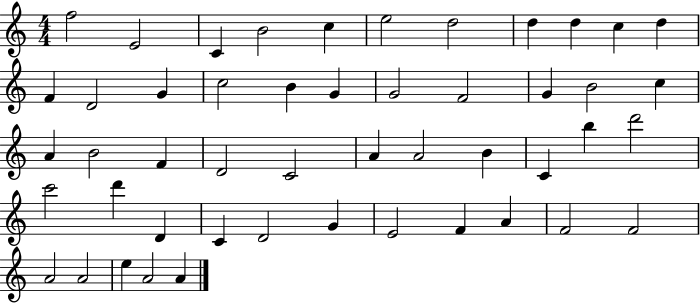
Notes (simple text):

F5/h E4/h C4/q B4/h C5/q E5/h D5/h D5/q D5/q C5/q D5/q F4/q D4/h G4/q C5/h B4/q G4/q G4/h F4/h G4/q B4/h C5/q A4/q B4/h F4/q D4/h C4/h A4/q A4/h B4/q C4/q B5/q D6/h C6/h D6/q D4/q C4/q D4/h G4/q E4/h F4/q A4/q F4/h F4/h A4/h A4/h E5/q A4/h A4/q